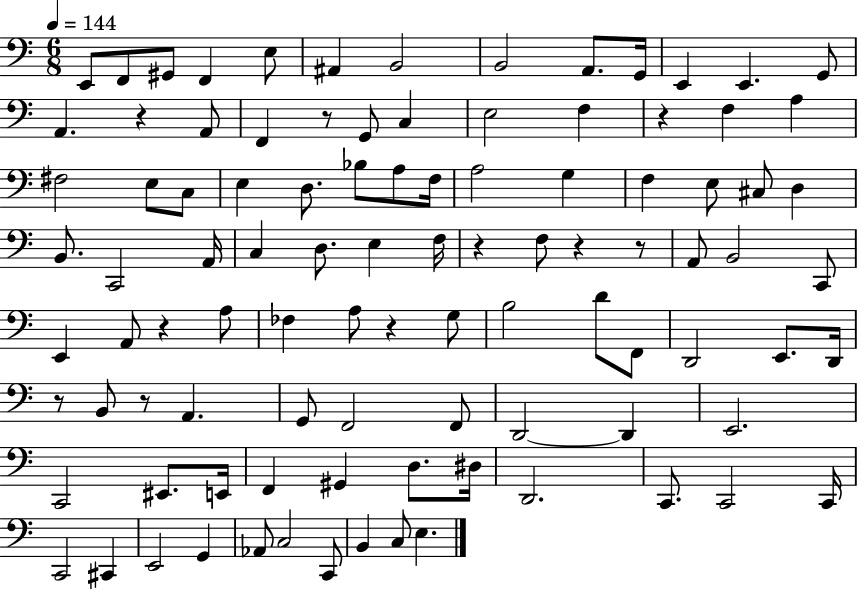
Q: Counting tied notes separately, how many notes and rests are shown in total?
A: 98